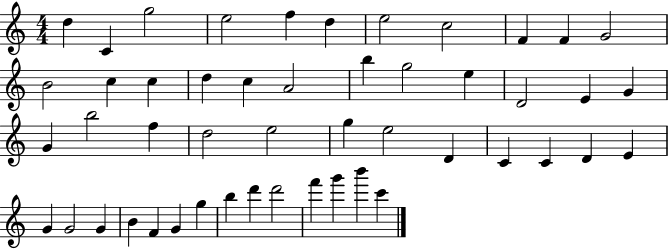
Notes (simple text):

D5/q C4/q G5/h E5/h F5/q D5/q E5/h C5/h F4/q F4/q G4/h B4/h C5/q C5/q D5/q C5/q A4/h B5/q G5/h E5/q D4/h E4/q G4/q G4/q B5/h F5/q D5/h E5/h G5/q E5/h D4/q C4/q C4/q D4/q E4/q G4/q G4/h G4/q B4/q F4/q G4/q G5/q B5/q D6/q D6/h F6/q G6/q B6/q C6/q